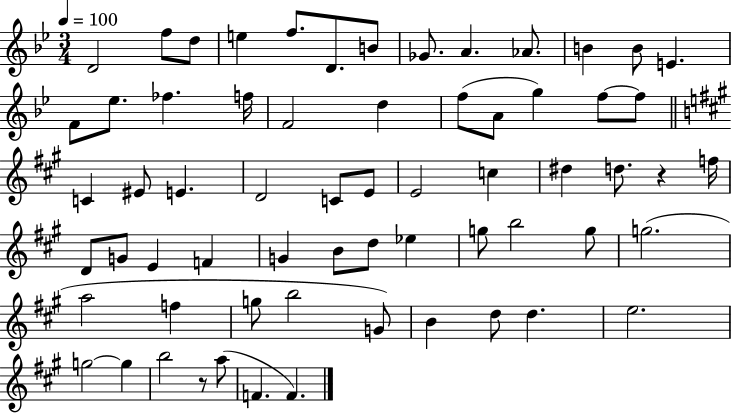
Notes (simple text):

D4/h F5/e D5/e E5/q F5/e. D4/e. B4/e Gb4/e. A4/q. Ab4/e. B4/q B4/e E4/q. F4/e Eb5/e. Fb5/q. F5/s F4/h D5/q F5/e A4/e G5/q F5/e F5/e C4/q E#4/e E4/q. D4/h C4/e E4/e E4/h C5/q D#5/q D5/e. R/q F5/s D4/e G4/e E4/q F4/q G4/q B4/e D5/e Eb5/q G5/e B5/h G5/e G5/h. A5/h F5/q G5/e B5/h G4/e B4/q D5/e D5/q. E5/h. G5/h G5/q B5/h R/e A5/e F4/q. F4/q.